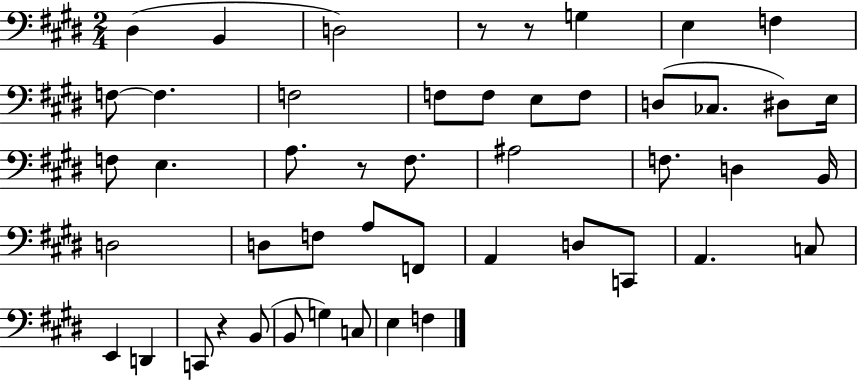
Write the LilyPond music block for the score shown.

{
  \clef bass
  \numericTimeSignature
  \time 2/4
  \key e \major
  dis4( b,4 | d2) | r8 r8 g4 | e4 f4 | \break f8~ f4. | f2 | f8 f8 e8 f8 | d8( ces8. dis8) e16 | \break f8 e4. | a8. r8 fis8. | ais2 | f8. d4 b,16 | \break d2 | d8 f8 a8 f,8 | a,4 d8 c,8 | a,4. c8 | \break e,4 d,4 | c,8 r4 b,8( | b,8 g4) c8 | e4 f4 | \break \bar "|."
}